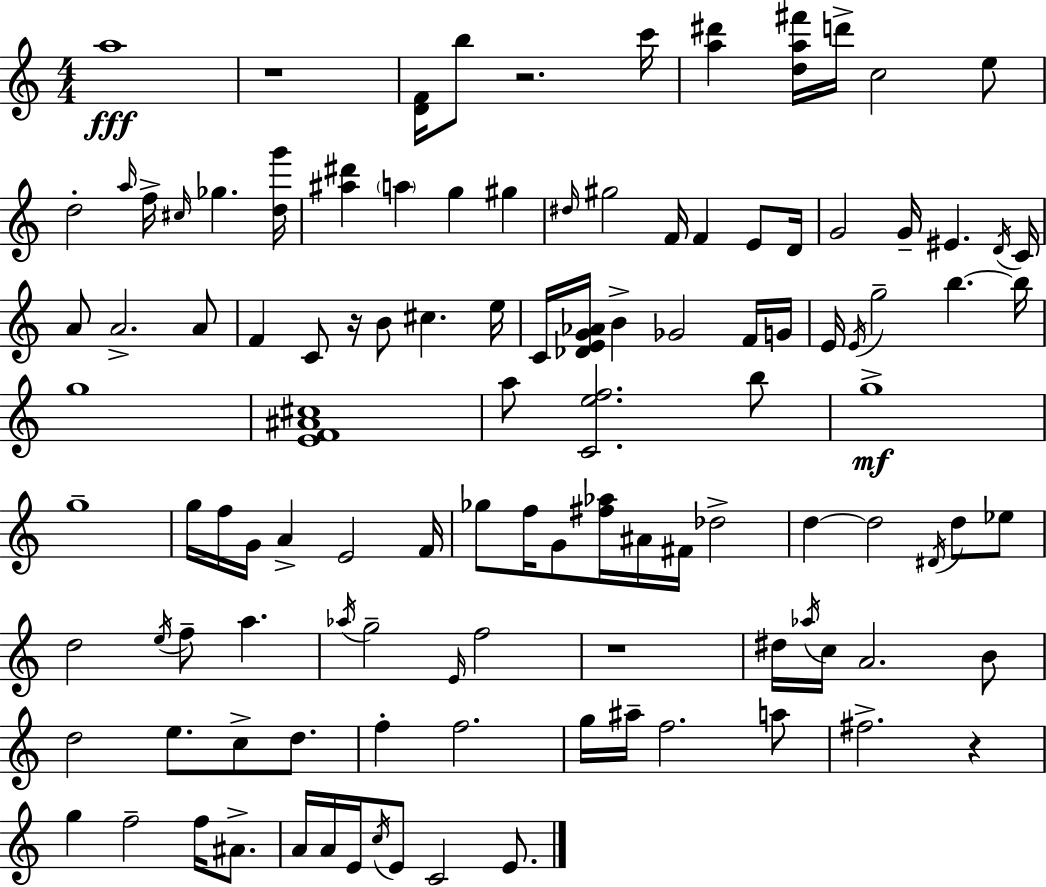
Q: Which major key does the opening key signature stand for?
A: C major